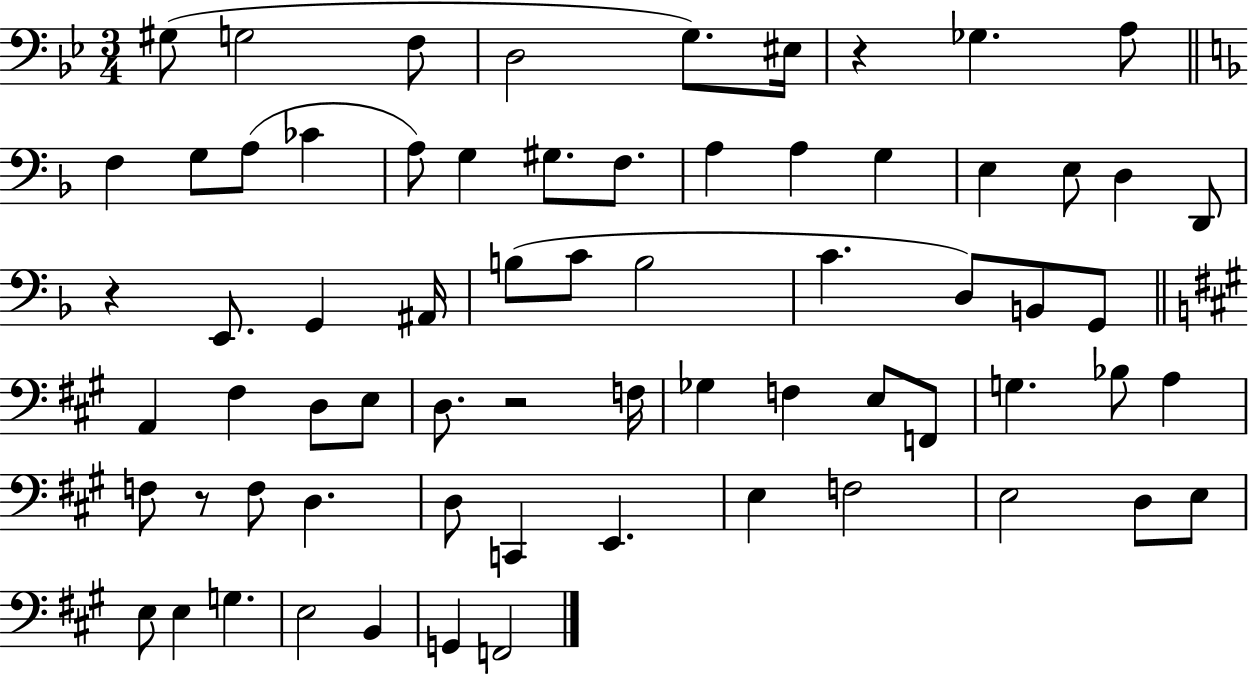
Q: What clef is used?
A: bass